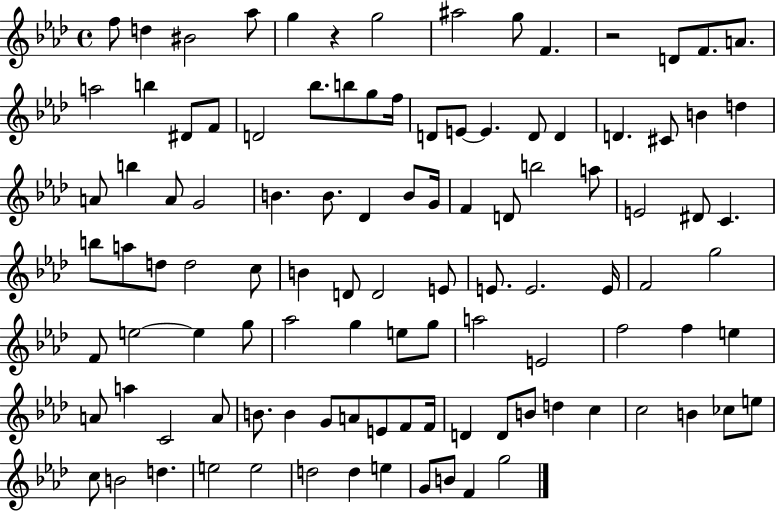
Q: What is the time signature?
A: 4/4